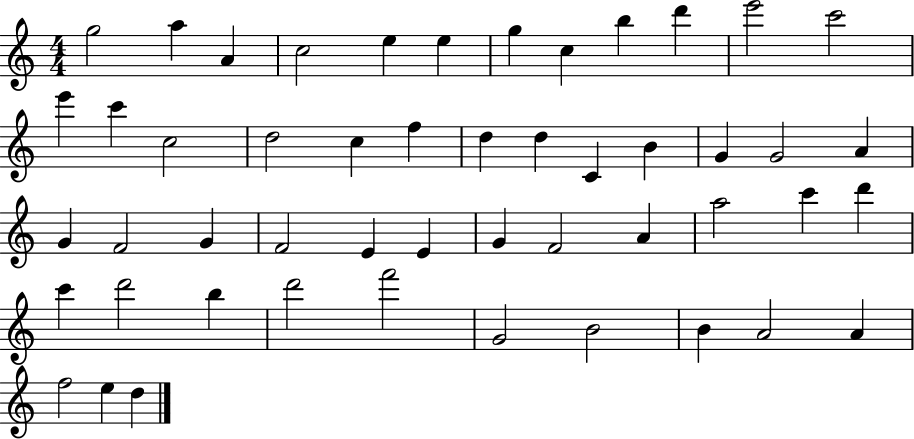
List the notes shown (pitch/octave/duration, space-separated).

G5/h A5/q A4/q C5/h E5/q E5/q G5/q C5/q B5/q D6/q E6/h C6/h E6/q C6/q C5/h D5/h C5/q F5/q D5/q D5/q C4/q B4/q G4/q G4/h A4/q G4/q F4/h G4/q F4/h E4/q E4/q G4/q F4/h A4/q A5/h C6/q D6/q C6/q D6/h B5/q D6/h F6/h G4/h B4/h B4/q A4/h A4/q F5/h E5/q D5/q